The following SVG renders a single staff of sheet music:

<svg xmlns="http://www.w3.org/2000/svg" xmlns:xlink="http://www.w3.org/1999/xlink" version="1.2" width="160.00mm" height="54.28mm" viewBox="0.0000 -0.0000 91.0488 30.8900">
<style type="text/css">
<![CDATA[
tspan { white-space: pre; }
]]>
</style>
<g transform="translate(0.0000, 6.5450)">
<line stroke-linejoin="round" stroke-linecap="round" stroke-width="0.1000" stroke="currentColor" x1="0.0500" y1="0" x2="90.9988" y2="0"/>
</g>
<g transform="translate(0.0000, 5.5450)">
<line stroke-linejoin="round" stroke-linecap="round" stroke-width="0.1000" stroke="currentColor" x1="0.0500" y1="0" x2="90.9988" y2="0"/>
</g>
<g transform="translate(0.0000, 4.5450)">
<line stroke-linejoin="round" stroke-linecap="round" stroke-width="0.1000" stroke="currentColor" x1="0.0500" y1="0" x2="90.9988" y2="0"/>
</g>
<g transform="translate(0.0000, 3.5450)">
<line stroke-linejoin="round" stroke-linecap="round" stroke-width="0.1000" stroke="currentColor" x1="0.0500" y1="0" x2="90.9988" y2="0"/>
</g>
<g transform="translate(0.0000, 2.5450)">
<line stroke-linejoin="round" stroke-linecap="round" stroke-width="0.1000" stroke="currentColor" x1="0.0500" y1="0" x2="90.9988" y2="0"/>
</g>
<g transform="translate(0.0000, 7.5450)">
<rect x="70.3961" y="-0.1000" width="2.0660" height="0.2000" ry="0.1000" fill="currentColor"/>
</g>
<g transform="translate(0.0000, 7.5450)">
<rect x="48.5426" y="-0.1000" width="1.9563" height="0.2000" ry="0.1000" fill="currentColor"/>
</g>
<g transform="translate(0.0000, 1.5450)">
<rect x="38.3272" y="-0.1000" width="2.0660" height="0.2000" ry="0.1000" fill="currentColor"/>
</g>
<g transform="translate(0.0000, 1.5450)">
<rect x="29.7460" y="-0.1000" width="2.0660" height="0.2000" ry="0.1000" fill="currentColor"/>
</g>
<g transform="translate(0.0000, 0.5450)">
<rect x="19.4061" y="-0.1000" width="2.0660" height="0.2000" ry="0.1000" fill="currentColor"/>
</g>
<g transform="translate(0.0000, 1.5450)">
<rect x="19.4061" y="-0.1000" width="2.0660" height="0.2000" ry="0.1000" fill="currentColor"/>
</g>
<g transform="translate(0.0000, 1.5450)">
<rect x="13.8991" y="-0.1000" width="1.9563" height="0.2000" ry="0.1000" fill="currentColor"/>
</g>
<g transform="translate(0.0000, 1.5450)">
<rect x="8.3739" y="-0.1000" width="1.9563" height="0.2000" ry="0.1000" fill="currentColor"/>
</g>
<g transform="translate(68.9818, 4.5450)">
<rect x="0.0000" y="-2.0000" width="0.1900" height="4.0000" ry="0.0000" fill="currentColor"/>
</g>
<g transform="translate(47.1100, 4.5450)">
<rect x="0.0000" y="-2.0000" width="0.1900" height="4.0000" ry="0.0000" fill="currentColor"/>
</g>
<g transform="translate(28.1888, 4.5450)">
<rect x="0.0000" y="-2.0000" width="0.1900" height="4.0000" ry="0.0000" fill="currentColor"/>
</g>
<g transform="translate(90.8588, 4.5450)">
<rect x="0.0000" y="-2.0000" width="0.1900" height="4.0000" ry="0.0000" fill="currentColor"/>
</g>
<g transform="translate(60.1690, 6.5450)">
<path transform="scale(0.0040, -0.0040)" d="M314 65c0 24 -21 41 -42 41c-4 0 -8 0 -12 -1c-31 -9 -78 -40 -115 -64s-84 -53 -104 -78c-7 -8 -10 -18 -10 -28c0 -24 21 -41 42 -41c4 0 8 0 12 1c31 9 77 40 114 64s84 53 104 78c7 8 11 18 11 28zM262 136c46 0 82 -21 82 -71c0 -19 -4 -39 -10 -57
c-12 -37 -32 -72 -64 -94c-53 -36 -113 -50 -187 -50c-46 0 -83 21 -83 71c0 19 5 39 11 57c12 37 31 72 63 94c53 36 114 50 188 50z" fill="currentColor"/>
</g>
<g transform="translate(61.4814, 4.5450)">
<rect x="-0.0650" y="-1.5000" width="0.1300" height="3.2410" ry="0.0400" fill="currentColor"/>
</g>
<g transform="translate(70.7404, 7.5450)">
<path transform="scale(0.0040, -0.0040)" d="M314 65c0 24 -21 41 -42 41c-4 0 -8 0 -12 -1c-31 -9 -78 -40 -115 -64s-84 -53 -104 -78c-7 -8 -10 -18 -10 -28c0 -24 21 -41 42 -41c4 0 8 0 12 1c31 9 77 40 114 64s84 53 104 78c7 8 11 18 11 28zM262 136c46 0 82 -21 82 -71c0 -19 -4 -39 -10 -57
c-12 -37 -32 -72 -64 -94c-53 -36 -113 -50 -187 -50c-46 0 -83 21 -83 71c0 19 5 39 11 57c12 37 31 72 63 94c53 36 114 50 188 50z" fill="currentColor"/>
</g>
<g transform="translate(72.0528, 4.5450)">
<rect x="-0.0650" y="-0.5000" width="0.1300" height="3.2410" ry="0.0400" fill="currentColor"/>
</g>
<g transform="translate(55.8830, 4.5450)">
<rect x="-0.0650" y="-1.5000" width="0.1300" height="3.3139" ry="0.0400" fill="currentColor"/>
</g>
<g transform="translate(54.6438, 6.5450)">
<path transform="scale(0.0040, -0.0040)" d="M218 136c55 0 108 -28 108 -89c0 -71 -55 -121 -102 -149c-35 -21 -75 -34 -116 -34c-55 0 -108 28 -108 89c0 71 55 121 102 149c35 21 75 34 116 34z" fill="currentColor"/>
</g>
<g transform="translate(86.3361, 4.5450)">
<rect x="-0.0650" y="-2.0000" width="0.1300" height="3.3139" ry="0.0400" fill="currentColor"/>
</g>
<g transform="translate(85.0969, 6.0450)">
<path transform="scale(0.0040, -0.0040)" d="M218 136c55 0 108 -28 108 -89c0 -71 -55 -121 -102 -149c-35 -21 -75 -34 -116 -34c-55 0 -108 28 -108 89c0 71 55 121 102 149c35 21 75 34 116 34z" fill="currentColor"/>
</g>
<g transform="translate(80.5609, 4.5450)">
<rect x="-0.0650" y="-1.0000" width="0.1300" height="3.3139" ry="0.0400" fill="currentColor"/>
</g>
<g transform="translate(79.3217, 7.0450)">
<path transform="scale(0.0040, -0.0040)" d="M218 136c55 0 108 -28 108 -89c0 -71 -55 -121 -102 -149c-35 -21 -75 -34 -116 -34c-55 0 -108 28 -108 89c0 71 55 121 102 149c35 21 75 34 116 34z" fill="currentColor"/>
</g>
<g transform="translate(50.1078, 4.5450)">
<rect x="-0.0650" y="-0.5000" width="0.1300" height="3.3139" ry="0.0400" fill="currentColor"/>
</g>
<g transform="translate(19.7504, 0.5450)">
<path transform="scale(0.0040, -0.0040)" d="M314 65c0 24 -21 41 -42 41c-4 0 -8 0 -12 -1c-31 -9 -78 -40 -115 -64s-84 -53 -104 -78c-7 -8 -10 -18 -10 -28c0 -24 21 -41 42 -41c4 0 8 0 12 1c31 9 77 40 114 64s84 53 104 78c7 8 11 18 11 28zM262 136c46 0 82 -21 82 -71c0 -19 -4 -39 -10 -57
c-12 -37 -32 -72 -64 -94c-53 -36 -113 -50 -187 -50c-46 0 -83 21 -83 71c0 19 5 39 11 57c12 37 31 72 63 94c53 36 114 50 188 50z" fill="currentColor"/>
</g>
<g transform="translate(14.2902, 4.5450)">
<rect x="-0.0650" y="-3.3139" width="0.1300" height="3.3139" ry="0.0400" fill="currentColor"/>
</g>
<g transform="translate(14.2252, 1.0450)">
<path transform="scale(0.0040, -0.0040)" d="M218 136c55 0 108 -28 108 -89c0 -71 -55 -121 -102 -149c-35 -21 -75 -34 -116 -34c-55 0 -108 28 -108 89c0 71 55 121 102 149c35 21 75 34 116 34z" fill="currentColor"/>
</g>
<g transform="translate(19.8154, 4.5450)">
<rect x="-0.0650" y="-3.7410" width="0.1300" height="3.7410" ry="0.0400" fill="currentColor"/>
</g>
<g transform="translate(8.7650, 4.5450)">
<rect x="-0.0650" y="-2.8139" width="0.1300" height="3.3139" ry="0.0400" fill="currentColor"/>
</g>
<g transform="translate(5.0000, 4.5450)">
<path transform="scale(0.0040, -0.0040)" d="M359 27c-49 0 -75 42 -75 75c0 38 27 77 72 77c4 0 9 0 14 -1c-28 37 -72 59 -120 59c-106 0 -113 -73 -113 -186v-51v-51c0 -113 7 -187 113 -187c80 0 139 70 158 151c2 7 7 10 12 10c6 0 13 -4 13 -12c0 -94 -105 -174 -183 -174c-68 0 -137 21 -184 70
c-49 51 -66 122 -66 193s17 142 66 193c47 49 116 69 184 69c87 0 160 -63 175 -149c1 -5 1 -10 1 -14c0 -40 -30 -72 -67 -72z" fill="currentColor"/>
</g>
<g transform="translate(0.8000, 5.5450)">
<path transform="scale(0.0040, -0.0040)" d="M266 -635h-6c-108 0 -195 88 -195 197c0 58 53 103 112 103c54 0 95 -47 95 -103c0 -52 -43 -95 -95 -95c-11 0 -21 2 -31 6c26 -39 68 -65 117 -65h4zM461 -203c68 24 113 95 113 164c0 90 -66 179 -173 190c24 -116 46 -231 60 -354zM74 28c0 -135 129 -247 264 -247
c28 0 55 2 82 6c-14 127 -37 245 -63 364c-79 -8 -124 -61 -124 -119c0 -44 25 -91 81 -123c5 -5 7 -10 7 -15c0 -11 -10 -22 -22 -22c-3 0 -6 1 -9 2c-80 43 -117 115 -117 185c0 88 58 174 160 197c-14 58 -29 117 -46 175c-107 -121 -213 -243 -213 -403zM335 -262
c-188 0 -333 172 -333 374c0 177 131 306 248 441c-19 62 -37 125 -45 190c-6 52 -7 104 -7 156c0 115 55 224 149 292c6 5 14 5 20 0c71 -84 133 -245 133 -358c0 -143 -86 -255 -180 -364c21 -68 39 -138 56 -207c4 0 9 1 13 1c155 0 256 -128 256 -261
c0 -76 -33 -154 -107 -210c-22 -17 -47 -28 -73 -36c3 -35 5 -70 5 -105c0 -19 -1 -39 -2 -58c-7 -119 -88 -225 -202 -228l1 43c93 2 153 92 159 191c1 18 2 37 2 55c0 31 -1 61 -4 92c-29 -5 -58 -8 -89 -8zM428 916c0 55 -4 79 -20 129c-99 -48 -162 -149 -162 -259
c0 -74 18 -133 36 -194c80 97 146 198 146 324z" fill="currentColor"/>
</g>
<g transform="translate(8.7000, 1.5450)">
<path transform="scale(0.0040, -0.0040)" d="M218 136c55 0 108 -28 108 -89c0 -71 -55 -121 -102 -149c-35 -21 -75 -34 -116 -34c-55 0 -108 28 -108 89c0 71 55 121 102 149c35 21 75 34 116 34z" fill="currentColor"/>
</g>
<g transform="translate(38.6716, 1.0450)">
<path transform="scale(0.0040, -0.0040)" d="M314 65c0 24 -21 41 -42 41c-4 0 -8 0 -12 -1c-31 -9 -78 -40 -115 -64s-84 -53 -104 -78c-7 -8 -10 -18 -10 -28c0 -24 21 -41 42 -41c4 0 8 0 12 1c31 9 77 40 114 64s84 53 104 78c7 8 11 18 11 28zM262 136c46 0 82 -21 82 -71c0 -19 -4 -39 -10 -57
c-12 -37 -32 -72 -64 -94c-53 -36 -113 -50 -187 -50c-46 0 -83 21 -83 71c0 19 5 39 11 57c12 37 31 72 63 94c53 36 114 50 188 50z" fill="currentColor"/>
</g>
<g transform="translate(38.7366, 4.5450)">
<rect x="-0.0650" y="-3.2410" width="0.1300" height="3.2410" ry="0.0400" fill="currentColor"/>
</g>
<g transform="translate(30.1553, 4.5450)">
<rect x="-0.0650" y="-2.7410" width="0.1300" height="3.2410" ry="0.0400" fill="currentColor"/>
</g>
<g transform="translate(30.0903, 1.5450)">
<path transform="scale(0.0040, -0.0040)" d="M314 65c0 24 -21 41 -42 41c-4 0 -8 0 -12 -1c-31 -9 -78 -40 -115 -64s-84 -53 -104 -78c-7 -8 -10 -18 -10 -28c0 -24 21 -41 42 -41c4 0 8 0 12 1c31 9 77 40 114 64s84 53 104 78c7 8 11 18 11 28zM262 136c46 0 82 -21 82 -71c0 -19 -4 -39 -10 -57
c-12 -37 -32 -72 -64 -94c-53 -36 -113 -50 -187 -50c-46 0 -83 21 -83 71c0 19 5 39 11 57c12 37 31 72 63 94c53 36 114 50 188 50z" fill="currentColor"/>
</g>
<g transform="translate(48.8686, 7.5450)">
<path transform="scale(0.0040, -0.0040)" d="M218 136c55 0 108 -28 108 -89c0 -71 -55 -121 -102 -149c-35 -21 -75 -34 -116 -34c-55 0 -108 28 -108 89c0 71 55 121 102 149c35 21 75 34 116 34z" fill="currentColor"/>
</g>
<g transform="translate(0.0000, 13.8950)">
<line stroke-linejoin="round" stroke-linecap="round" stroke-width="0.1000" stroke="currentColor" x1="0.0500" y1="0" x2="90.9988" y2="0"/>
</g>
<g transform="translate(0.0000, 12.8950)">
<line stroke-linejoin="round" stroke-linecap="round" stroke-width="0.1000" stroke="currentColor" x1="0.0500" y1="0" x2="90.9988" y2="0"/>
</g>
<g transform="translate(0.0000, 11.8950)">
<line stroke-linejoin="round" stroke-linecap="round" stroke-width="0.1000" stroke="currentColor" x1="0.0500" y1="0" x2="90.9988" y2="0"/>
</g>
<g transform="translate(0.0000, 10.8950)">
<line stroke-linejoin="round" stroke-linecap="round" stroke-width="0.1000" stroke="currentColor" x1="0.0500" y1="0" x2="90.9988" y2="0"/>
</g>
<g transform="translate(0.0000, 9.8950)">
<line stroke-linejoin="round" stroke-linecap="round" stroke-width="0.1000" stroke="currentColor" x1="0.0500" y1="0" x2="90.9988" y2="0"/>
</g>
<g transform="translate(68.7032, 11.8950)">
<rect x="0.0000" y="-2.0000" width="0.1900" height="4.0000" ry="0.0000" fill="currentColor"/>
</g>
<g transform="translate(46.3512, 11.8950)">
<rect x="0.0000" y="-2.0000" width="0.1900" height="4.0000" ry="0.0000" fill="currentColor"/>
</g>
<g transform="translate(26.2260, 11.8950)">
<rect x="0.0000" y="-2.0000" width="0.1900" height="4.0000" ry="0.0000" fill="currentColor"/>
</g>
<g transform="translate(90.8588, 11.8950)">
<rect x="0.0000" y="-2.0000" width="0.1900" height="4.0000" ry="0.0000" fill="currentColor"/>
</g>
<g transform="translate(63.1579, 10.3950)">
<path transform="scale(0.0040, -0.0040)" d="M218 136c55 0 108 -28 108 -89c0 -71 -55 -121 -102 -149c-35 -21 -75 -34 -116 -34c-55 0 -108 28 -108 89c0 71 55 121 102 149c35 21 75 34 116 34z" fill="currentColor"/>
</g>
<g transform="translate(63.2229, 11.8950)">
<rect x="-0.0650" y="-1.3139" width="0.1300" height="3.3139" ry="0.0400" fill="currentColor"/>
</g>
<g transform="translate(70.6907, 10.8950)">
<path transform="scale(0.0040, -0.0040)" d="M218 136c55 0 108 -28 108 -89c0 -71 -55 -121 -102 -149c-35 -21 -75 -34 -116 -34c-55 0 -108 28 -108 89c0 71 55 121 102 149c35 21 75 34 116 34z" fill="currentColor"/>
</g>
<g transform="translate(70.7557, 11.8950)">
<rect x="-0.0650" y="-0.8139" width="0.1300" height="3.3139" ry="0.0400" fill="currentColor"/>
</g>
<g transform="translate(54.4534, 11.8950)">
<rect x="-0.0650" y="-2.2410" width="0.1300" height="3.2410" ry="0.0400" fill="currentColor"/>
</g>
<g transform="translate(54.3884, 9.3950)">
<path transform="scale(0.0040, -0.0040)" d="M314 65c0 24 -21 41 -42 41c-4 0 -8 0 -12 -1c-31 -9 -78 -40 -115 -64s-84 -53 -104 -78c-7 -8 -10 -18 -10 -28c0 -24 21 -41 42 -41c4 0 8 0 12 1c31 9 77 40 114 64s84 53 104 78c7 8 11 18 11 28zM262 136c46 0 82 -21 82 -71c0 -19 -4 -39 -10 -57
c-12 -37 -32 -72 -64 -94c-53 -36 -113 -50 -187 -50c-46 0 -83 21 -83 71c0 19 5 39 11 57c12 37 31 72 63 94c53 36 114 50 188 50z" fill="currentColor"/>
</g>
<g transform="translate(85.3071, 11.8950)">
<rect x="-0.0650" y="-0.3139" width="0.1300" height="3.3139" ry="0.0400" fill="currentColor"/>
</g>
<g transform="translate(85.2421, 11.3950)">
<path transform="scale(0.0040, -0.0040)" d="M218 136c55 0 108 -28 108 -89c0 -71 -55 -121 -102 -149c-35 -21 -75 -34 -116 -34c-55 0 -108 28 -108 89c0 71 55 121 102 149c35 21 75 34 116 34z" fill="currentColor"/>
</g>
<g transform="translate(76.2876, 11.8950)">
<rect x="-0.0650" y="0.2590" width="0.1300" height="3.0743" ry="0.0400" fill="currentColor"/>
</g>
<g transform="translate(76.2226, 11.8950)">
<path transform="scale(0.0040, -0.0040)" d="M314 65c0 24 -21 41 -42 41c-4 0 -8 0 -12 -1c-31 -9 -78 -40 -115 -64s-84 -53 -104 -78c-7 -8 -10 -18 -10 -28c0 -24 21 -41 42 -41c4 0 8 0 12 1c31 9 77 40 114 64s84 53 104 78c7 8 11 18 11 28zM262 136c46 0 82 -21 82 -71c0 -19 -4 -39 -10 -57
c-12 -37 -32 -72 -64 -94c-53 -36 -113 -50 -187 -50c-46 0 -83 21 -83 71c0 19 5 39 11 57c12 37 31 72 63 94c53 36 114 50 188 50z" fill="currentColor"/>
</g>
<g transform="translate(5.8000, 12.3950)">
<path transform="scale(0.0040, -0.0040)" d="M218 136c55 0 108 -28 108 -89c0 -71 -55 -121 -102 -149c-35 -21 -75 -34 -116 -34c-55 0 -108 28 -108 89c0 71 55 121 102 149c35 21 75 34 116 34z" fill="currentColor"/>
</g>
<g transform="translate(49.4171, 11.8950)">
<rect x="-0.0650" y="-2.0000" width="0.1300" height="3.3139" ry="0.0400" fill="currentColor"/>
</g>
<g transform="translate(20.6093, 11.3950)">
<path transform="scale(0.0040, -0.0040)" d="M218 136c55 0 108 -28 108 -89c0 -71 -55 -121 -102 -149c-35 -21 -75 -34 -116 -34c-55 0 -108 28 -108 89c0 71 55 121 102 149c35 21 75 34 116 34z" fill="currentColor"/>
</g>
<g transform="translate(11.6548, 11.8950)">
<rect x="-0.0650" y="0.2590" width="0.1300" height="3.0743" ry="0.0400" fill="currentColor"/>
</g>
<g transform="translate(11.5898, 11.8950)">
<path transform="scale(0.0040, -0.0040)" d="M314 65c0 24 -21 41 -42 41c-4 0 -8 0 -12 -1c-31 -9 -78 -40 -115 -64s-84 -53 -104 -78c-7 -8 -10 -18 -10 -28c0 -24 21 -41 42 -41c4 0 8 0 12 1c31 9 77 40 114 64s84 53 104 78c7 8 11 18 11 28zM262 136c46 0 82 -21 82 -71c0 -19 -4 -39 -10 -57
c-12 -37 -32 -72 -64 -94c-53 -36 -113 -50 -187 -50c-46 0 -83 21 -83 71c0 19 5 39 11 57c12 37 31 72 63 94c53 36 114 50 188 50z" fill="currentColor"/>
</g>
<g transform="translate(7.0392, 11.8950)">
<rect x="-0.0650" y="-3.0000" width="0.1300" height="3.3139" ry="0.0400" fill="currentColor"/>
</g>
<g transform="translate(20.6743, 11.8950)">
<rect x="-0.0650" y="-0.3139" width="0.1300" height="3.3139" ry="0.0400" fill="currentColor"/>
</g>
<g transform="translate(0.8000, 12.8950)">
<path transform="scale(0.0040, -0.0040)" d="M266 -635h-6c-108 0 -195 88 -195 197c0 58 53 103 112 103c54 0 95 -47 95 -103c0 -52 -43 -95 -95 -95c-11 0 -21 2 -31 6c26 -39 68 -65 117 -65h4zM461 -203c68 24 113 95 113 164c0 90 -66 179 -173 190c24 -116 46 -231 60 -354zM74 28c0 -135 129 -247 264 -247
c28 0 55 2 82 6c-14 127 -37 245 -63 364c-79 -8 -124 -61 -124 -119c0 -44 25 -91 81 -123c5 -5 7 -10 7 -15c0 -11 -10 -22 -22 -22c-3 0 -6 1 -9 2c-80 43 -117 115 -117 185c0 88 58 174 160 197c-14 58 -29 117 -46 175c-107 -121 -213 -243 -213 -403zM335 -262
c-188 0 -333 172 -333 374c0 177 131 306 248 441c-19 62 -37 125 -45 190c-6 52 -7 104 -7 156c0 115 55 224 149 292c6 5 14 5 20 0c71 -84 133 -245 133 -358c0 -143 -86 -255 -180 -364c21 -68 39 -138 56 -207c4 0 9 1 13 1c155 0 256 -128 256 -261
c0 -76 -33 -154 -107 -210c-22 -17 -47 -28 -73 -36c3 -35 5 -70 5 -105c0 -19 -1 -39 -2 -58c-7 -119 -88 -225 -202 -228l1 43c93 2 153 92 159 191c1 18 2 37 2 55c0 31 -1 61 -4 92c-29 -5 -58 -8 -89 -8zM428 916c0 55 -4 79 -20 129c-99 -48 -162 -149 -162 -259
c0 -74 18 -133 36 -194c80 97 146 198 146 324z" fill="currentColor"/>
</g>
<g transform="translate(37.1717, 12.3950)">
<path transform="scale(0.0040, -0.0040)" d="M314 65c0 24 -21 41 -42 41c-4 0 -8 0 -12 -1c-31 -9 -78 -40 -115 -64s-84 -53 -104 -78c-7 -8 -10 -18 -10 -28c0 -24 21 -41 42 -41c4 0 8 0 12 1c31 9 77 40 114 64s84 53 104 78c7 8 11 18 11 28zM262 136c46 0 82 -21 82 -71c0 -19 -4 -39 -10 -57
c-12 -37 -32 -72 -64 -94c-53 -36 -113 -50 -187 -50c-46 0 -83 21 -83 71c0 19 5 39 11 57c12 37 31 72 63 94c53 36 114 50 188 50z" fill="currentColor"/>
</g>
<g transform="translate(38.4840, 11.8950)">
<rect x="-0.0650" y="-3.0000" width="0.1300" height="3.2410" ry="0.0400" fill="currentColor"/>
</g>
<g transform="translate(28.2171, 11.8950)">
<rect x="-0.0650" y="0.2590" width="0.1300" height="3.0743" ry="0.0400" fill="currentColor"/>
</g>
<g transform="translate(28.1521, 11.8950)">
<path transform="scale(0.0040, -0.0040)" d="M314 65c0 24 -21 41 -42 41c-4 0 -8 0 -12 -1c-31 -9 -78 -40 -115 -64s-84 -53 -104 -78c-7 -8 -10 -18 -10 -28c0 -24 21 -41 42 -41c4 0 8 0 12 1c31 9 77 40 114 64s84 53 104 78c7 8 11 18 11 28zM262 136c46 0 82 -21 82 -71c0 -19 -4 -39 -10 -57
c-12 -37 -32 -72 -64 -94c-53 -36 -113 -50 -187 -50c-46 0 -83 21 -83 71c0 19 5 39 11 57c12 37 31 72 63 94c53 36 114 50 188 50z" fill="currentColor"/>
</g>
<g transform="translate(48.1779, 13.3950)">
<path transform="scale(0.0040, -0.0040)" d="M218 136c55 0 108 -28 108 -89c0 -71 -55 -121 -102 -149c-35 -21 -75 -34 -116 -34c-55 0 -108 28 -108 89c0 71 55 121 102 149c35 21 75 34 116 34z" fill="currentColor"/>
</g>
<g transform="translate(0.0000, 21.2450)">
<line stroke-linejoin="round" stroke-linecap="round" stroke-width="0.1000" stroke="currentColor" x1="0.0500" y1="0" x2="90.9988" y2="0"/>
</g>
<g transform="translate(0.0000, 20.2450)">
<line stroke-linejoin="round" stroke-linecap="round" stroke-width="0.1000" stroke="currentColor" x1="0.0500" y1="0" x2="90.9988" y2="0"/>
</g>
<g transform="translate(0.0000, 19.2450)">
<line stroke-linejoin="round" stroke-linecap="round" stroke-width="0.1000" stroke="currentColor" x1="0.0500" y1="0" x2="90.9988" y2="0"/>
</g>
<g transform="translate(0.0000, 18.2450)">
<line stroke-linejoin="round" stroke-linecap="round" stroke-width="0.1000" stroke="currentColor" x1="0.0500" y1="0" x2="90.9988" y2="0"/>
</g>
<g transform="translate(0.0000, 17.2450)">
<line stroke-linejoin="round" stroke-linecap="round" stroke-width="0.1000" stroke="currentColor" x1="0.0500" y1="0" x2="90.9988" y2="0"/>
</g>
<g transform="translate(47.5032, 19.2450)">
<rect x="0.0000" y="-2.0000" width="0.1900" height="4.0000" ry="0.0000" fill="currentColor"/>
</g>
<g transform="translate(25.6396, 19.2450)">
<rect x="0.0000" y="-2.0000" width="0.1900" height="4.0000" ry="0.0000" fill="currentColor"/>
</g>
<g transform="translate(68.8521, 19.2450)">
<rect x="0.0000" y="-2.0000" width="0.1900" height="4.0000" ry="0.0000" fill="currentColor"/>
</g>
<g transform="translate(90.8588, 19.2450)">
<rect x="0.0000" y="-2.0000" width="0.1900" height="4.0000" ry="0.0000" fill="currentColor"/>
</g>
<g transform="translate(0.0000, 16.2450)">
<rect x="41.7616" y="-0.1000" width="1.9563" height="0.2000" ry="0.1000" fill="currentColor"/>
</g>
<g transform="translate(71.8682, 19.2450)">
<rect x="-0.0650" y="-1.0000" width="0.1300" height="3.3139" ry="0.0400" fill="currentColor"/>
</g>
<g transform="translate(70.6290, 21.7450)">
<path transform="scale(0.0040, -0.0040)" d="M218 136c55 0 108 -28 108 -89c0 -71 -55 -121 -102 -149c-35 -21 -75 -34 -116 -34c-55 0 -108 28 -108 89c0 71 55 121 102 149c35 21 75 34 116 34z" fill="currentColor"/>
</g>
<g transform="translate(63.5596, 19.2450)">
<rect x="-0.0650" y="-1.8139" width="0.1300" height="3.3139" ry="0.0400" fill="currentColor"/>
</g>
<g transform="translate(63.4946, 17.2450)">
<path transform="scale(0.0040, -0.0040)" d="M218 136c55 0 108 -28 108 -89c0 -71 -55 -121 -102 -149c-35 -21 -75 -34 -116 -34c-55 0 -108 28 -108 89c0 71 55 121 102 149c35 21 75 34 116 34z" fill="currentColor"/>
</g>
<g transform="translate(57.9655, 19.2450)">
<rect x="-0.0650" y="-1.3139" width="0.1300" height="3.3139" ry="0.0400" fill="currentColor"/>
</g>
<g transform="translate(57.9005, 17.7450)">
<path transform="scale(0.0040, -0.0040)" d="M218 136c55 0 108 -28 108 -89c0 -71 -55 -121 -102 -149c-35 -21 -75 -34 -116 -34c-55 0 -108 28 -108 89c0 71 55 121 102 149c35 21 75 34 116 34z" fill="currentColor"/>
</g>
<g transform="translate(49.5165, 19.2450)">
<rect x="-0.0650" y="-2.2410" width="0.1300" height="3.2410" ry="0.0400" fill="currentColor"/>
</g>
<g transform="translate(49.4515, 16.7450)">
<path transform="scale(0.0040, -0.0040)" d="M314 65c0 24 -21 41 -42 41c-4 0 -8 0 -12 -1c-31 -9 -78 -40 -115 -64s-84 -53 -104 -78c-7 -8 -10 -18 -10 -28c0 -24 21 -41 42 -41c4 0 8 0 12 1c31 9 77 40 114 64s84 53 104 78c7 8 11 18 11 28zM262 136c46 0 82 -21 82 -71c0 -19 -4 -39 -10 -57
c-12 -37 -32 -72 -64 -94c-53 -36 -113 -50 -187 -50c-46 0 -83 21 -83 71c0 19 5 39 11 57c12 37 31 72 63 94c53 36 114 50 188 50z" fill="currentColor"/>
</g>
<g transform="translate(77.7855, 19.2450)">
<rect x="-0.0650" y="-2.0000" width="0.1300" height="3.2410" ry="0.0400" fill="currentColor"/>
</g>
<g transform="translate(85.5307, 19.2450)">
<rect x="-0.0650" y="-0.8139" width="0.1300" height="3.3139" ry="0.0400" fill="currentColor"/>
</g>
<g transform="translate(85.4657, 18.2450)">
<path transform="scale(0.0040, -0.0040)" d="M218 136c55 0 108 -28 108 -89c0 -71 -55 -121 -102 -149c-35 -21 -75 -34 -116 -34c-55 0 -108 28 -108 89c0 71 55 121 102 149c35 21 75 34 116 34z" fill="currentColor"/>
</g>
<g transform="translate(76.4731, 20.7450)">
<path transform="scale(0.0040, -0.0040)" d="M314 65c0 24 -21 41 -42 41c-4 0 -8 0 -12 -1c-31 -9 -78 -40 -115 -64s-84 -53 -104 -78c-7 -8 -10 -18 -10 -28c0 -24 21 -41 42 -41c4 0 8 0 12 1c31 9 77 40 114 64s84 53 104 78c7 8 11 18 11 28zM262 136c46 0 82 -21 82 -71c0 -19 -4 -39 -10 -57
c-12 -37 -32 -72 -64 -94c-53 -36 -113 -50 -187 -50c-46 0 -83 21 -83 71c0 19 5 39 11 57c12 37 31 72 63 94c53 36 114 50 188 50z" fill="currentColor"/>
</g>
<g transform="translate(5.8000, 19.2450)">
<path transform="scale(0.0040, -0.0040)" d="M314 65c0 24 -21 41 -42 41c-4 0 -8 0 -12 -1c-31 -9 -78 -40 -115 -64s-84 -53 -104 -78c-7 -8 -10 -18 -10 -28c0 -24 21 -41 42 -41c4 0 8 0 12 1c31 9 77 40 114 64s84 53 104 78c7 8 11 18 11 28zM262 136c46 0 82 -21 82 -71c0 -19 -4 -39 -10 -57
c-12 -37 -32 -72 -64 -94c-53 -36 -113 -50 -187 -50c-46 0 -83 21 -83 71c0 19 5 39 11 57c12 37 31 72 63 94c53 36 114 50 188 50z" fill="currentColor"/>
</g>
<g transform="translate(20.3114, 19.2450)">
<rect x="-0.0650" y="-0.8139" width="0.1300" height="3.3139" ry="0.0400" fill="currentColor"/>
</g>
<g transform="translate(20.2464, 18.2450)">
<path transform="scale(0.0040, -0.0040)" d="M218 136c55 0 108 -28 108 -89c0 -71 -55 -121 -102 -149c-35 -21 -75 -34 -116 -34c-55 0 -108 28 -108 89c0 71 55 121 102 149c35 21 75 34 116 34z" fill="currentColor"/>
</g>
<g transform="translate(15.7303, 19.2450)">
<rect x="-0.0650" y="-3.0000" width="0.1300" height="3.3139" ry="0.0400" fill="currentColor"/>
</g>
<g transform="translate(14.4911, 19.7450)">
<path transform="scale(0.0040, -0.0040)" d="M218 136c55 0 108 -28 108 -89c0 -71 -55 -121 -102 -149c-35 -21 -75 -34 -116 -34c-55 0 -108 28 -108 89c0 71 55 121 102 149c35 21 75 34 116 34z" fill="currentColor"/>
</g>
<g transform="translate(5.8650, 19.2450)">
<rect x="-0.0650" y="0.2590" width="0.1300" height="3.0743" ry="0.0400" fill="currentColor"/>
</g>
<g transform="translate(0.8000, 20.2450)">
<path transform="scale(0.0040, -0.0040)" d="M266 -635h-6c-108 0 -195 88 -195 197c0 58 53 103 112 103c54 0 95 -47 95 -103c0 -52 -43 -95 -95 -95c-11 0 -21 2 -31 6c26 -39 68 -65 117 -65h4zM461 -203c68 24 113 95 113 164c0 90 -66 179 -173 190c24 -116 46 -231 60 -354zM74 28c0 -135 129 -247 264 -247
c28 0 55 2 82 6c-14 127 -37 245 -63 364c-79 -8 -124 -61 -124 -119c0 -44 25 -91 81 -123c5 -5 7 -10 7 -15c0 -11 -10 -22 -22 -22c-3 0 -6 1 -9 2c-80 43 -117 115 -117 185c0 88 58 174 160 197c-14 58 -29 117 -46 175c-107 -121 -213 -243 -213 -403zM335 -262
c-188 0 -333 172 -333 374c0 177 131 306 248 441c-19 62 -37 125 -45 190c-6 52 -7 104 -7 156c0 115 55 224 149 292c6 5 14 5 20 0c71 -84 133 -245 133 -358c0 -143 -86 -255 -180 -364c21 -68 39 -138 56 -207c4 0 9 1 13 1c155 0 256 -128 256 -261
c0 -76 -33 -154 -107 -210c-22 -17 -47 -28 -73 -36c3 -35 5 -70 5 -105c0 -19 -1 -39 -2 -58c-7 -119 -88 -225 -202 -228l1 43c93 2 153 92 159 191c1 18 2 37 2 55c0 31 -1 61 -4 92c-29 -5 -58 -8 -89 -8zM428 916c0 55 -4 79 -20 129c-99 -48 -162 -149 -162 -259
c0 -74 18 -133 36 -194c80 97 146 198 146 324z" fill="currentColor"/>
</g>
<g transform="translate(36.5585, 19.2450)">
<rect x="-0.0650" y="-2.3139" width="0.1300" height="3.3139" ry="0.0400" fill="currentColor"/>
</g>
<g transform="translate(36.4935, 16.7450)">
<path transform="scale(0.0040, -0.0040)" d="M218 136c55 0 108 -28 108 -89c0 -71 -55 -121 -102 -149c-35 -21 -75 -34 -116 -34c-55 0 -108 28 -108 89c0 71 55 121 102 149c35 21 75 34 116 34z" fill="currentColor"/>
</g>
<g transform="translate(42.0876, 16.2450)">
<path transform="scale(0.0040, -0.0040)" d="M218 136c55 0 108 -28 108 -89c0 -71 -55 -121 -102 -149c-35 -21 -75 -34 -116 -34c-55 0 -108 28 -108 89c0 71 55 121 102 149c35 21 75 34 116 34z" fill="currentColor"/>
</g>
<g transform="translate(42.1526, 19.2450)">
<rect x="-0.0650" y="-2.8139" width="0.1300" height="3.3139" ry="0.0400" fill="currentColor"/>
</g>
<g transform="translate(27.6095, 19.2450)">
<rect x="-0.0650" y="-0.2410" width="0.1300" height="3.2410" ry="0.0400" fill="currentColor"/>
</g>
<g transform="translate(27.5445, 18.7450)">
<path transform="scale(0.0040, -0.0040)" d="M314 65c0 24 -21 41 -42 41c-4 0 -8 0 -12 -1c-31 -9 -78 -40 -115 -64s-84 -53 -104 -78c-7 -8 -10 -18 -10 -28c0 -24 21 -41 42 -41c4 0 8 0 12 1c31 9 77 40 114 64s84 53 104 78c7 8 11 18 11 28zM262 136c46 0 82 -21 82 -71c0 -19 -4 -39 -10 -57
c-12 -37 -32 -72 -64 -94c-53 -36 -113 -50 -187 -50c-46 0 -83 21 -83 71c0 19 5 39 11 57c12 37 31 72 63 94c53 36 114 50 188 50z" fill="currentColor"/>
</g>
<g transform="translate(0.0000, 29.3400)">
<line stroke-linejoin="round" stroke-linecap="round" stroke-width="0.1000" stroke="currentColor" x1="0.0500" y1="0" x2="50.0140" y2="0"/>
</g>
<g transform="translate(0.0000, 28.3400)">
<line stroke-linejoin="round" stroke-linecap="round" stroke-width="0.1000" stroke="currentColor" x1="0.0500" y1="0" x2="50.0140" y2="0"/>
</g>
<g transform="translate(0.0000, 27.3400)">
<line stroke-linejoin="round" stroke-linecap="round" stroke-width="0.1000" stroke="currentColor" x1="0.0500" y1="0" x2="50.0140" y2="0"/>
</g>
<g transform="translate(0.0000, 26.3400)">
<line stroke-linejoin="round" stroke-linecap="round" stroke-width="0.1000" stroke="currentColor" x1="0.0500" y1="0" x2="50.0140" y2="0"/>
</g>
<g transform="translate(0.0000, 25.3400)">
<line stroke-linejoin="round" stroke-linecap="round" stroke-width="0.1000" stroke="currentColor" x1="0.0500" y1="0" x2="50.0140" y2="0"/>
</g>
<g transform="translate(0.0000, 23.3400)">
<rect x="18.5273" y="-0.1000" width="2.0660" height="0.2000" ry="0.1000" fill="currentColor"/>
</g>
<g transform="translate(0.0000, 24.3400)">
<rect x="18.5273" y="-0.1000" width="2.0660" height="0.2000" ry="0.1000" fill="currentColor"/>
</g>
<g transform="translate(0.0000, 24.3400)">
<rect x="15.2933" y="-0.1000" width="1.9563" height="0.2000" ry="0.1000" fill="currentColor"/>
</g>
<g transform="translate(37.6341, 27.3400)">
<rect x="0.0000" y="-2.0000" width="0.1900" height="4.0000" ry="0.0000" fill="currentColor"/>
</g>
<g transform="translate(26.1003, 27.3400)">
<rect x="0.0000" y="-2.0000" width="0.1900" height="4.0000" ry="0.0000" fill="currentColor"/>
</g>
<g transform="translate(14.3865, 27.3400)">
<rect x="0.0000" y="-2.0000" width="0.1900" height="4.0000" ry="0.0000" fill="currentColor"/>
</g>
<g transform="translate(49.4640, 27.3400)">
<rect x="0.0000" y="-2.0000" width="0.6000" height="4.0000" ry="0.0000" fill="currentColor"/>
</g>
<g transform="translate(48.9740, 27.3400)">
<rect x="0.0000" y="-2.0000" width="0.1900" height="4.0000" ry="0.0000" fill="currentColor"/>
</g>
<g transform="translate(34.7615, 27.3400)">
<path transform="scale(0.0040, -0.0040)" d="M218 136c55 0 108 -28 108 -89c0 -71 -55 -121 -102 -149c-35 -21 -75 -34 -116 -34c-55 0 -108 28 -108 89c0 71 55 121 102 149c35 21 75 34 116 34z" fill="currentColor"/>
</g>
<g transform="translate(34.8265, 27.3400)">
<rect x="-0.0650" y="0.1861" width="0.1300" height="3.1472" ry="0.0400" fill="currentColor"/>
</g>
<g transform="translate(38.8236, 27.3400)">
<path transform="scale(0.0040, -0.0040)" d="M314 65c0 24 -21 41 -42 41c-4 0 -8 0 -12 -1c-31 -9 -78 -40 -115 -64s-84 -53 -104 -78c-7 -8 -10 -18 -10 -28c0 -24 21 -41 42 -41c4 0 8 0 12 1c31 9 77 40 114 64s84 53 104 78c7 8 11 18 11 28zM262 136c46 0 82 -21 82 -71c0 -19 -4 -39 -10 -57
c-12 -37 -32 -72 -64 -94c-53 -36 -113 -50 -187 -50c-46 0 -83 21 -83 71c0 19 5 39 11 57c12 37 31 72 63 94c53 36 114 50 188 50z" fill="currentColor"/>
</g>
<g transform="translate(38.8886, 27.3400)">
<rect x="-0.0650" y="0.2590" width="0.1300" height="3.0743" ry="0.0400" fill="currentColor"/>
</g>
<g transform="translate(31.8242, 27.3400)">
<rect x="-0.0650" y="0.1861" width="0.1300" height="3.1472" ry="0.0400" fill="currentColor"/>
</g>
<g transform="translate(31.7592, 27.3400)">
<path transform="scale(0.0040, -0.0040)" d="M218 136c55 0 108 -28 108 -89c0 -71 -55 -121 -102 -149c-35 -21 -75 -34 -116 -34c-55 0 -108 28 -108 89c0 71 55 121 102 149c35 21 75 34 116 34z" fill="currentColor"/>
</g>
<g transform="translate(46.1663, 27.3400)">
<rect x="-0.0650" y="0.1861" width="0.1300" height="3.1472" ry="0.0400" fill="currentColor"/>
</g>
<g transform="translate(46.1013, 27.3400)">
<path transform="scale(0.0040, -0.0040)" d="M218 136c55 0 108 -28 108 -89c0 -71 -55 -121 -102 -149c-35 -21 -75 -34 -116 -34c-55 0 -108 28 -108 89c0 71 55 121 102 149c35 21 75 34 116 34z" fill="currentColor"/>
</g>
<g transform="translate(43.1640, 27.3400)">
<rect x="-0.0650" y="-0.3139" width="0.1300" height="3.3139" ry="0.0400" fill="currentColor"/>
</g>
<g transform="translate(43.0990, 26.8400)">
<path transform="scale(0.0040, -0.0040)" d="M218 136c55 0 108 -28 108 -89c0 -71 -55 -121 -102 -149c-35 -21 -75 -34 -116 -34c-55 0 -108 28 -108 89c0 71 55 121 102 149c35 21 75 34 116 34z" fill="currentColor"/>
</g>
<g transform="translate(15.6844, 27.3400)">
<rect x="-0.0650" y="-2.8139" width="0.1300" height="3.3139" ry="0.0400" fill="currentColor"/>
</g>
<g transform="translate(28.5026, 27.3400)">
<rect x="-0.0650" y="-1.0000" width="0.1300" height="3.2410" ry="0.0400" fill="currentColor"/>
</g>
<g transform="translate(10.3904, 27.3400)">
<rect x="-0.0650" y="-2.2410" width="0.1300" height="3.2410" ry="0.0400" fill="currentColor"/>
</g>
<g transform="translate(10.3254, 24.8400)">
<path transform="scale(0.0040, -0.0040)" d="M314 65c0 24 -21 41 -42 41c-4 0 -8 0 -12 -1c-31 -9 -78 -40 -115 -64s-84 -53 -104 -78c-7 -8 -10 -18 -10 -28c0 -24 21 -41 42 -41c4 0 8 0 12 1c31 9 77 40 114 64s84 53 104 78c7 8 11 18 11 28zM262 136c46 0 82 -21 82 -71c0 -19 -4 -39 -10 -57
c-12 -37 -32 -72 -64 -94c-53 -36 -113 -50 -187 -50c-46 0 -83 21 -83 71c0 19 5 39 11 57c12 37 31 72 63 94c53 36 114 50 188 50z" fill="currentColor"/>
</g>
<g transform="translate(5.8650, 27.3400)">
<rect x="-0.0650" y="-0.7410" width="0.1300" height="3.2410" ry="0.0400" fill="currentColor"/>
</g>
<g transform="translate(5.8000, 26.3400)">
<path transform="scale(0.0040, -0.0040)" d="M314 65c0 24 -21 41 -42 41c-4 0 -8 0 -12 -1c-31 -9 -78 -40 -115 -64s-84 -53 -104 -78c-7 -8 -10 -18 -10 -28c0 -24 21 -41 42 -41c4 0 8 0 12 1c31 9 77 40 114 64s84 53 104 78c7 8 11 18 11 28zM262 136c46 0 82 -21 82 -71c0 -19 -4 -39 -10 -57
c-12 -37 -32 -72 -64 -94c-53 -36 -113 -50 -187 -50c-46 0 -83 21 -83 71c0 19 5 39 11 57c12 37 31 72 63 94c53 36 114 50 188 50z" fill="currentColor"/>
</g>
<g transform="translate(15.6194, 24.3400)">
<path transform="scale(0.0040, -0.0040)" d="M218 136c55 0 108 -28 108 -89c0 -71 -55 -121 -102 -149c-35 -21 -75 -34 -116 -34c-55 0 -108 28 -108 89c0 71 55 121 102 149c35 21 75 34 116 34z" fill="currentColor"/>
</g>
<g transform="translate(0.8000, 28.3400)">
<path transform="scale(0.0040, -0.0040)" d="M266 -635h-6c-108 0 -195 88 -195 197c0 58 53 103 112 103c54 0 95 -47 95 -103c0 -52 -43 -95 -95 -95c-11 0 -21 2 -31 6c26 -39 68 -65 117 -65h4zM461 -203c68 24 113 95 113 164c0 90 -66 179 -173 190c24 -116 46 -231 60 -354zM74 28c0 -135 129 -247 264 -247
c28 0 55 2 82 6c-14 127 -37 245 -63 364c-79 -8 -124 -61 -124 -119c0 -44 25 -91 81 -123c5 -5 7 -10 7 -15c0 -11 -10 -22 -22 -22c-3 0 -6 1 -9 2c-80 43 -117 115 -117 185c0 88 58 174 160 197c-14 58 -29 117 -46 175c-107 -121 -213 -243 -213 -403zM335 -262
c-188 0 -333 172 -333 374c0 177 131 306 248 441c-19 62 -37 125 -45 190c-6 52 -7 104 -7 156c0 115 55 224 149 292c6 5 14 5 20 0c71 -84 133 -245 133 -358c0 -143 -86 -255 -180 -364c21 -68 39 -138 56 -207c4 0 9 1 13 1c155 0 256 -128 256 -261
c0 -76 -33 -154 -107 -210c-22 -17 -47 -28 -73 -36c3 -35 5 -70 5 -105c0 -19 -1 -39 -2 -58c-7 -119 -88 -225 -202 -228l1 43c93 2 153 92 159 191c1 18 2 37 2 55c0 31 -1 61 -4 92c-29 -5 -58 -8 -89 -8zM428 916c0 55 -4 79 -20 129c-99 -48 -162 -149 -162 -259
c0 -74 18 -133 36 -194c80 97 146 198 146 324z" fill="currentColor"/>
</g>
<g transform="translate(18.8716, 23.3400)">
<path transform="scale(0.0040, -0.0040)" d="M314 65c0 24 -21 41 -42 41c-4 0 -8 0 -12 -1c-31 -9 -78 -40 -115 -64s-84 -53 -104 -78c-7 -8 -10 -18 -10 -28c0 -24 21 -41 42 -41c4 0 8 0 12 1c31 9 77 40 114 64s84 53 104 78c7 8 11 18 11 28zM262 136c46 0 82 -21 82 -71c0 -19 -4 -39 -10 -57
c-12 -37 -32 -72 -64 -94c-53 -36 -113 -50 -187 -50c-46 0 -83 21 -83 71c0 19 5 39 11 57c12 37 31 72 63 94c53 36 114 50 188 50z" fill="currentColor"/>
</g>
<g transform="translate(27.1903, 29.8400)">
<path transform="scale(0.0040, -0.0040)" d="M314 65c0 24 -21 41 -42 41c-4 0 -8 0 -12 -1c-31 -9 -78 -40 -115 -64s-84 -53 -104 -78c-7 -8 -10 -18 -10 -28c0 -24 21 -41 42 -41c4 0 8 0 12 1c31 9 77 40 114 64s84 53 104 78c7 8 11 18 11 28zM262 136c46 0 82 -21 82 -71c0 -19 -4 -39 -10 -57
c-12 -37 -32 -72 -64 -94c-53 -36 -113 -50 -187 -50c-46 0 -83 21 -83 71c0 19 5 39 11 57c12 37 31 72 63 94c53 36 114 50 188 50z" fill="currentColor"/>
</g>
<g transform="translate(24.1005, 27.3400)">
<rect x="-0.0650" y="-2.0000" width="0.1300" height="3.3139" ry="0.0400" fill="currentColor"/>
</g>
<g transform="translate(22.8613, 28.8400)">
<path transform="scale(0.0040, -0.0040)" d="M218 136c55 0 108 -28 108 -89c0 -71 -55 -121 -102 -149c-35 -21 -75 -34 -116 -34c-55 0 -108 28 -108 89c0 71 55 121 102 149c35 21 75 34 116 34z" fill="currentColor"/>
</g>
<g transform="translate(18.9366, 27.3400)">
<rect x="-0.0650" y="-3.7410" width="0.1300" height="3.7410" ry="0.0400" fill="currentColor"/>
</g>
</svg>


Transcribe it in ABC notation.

X:1
T:
M:C
L:1/8
K:C
a2 b2 c'4 | a4 b4 | C2 E2 E4 | C4 D2 F2 |
A2 B4 c2 | B4 A4 | F2 g4 e2 | d2 B4 c2 |
B4 A2 d2 | c4 g2 a2 | g4 e2 f2 | D2 F4 d2 |
d4 g4 | a2 c'4 F2 | D4 B2 B2 | B4 c2 B2 |]